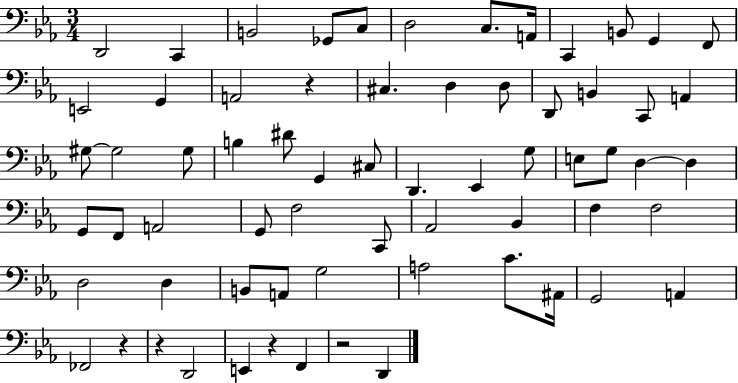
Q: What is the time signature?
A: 3/4